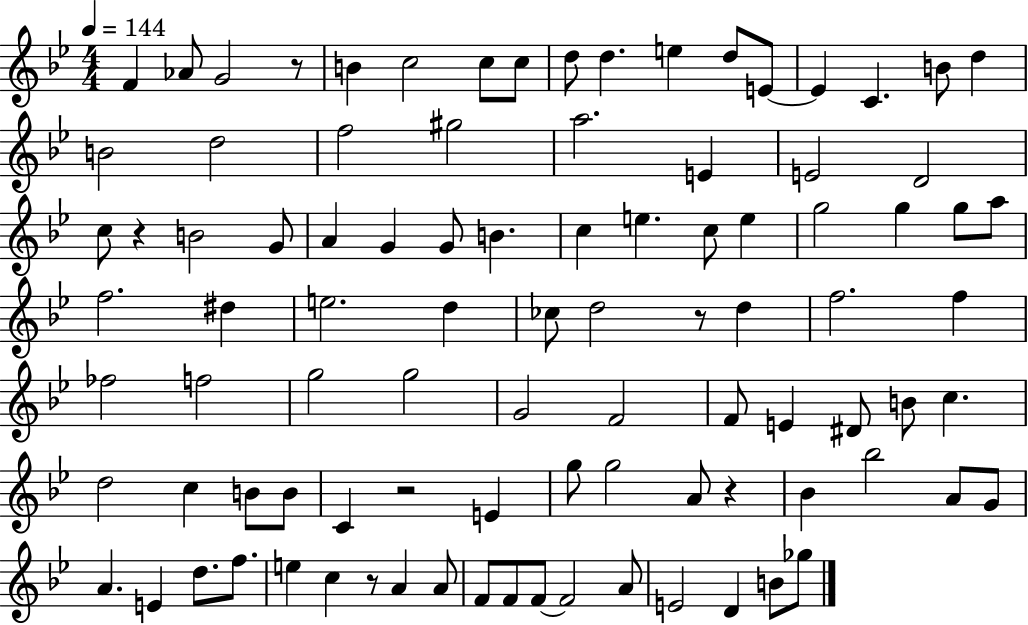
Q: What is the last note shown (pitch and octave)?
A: Gb5